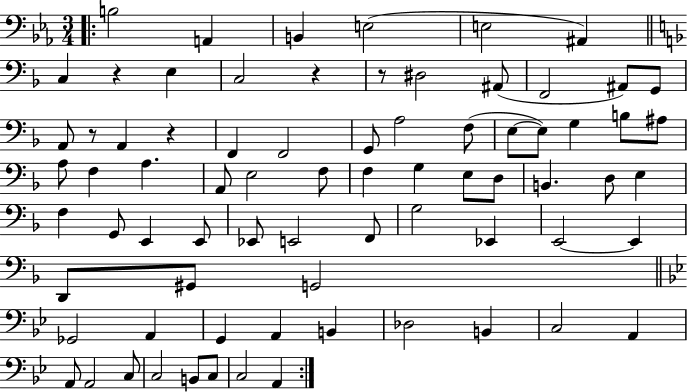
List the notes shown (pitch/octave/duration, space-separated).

B3/h A2/q B2/q E3/h E3/h A#2/q C3/q R/q E3/q C3/h R/q R/e D#3/h A#2/e F2/h A#2/e G2/e A2/e R/e A2/q R/q F2/q F2/h G2/e A3/h F3/e E3/e E3/e G3/q B3/e A#3/e A3/e F3/q A3/q. A2/e E3/h F3/e F3/q G3/q E3/e D3/e B2/q. D3/e E3/q F3/q G2/e E2/q E2/e Eb2/e E2/h F2/e G3/h Eb2/q E2/h E2/q D2/e G#2/e G2/h Gb2/h A2/q G2/q A2/q B2/q Db3/h B2/q C3/h A2/q A2/e A2/h C3/e C3/h B2/e C3/e C3/h A2/q